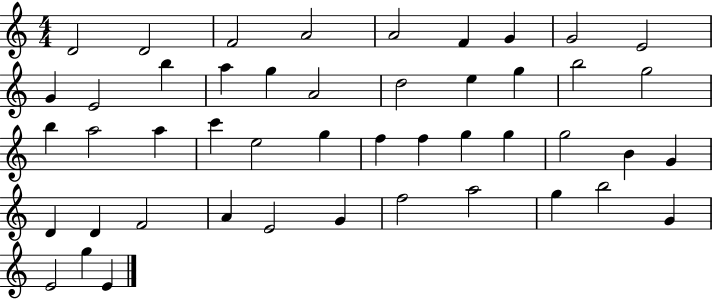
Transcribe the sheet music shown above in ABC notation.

X:1
T:
M:4/4
L:1/8
K:C
D4 D4 | F4 A4 | A4 F2 G2 | G4 E4 |
G2 E4 b2 | a2 g2 A4 | d4 e2 g2 | b4 g4 |
b2 a4 a2 | c'2 e4 g2 | f2 f2 g2 g2 | g4 B2 G2 |
D2 D2 F4 | A2 E4 G2 | f4 a4 | g2 b4 G2 |
E4 g2 E2 |]